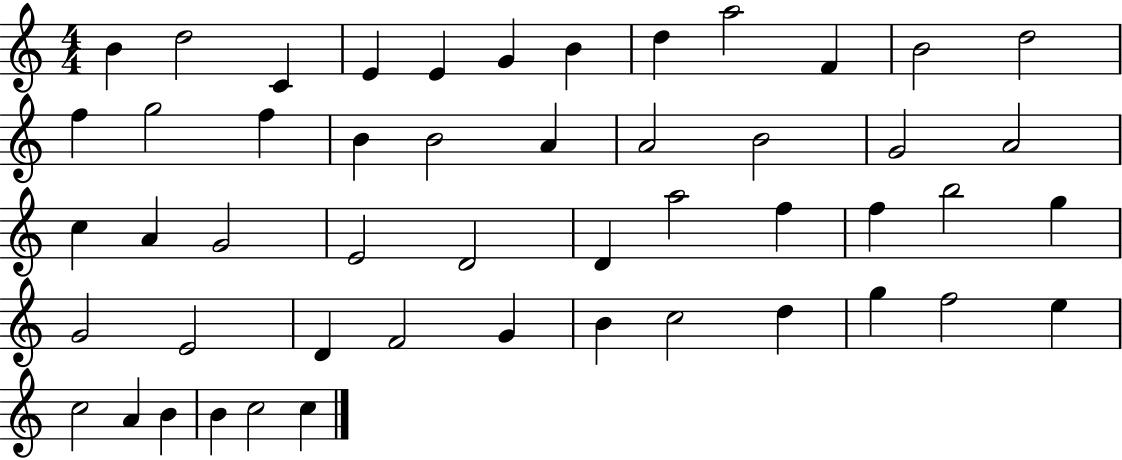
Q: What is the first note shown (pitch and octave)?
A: B4